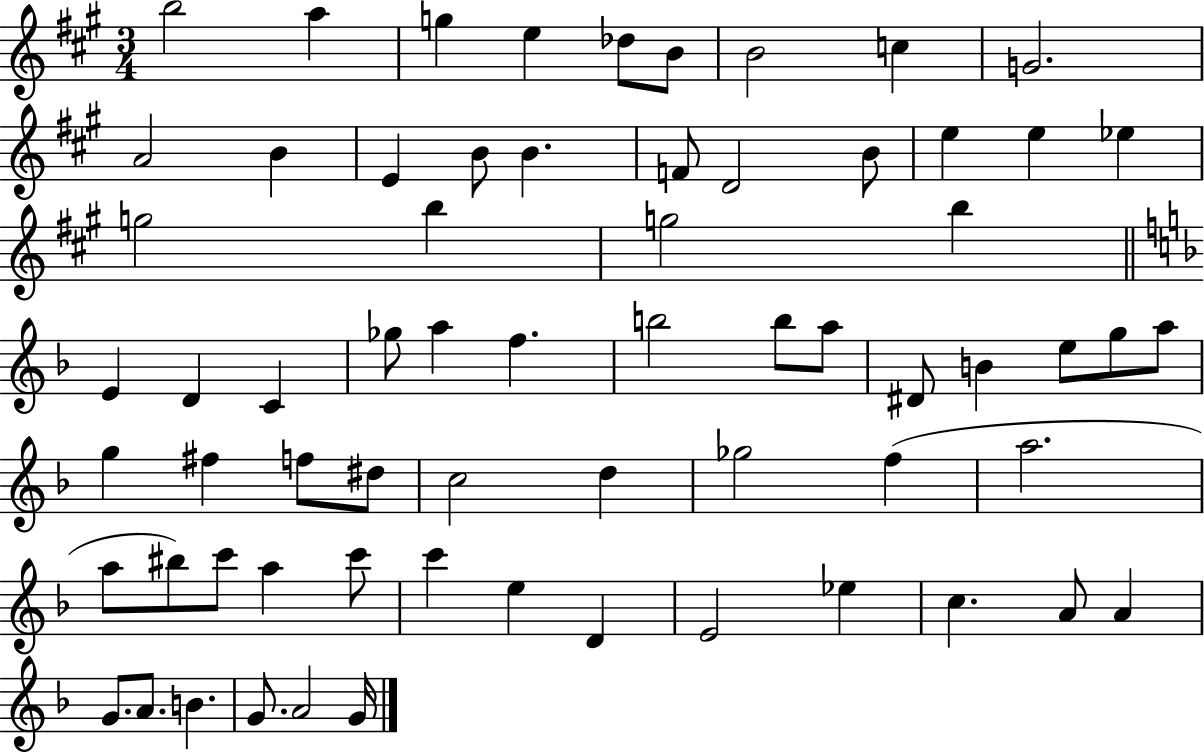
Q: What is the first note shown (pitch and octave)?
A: B5